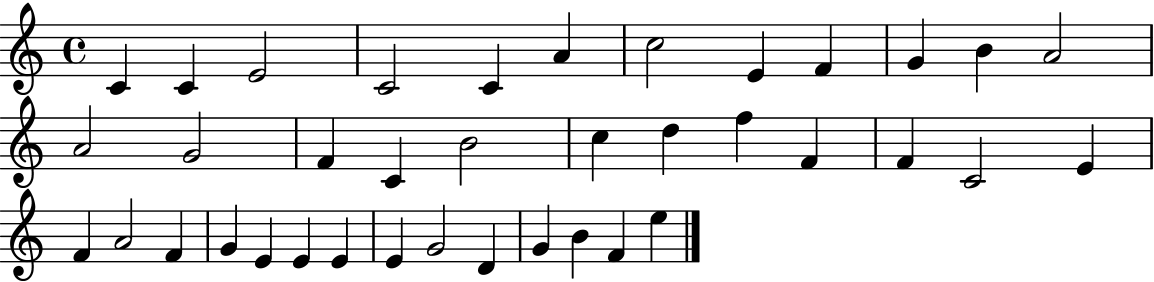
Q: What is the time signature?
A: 4/4